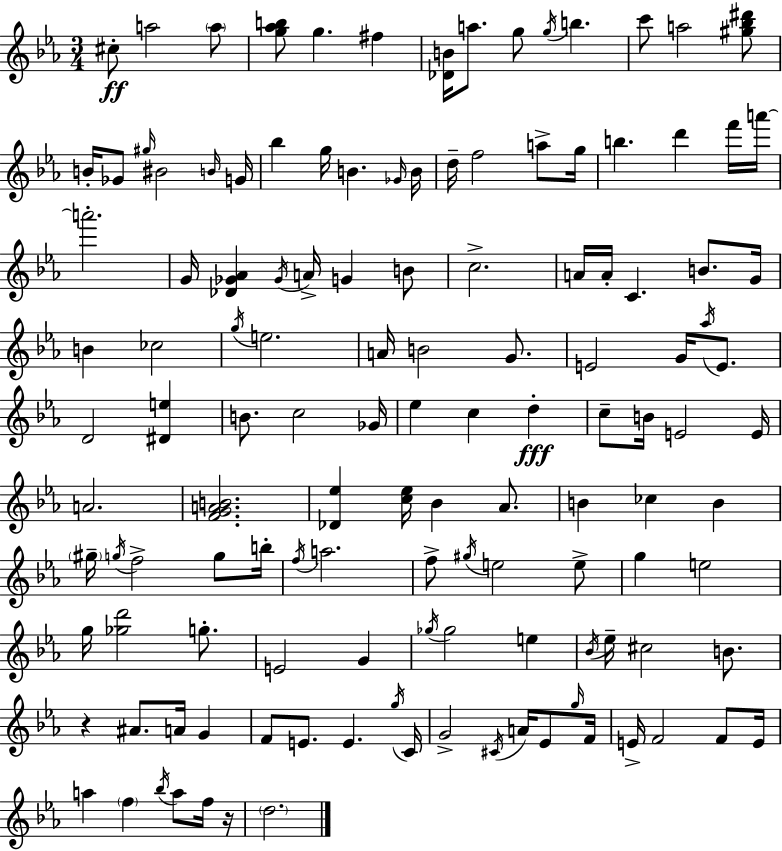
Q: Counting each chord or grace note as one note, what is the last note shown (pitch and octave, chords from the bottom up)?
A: D5